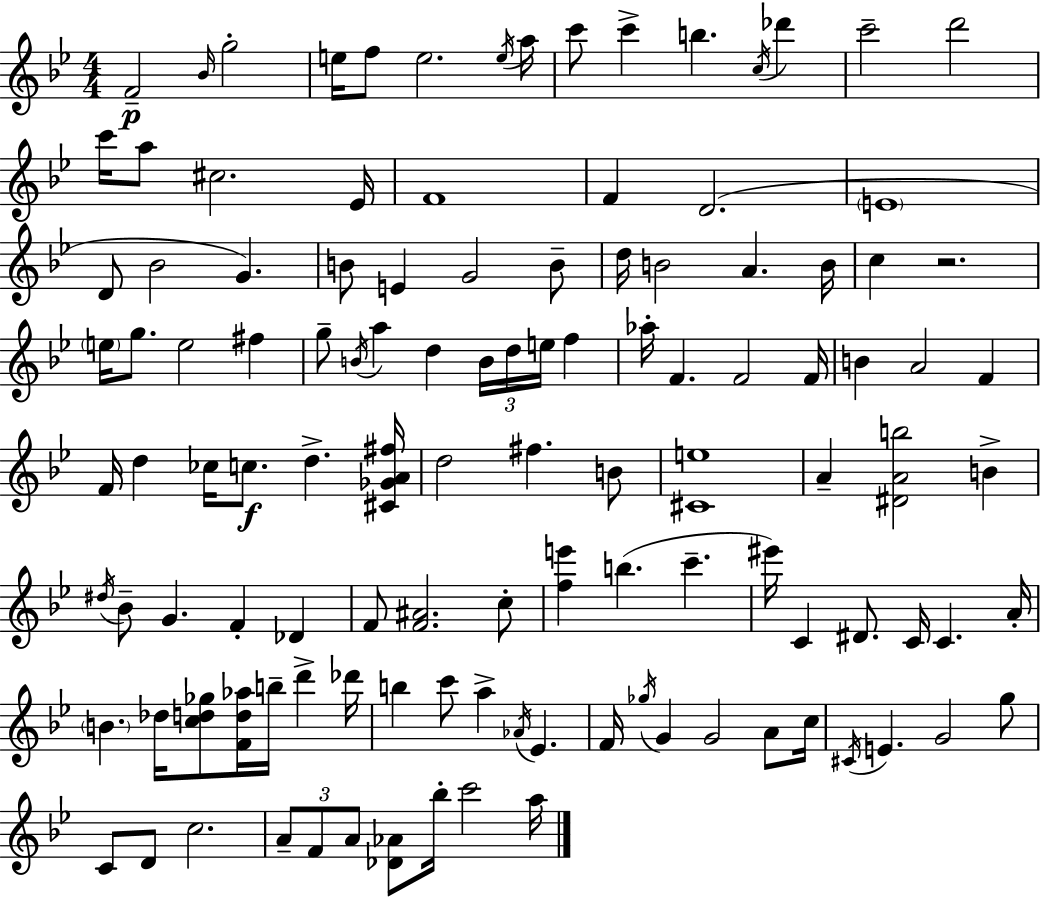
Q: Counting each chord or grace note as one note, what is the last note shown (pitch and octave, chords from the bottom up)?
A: A5